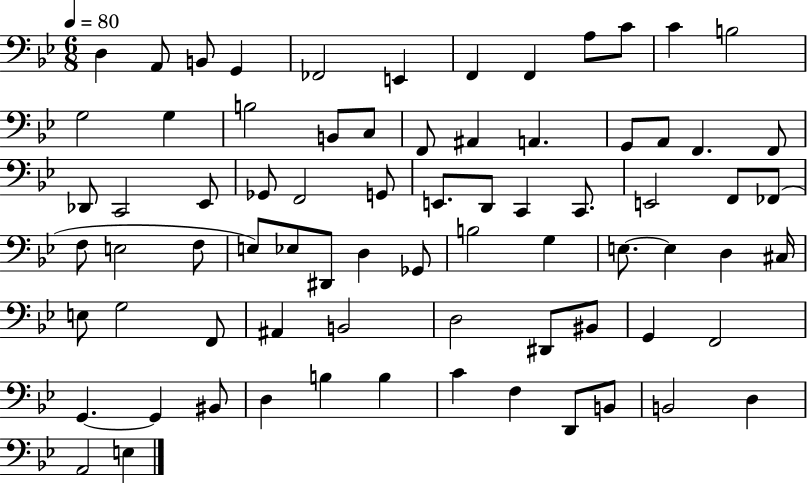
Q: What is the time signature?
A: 6/8